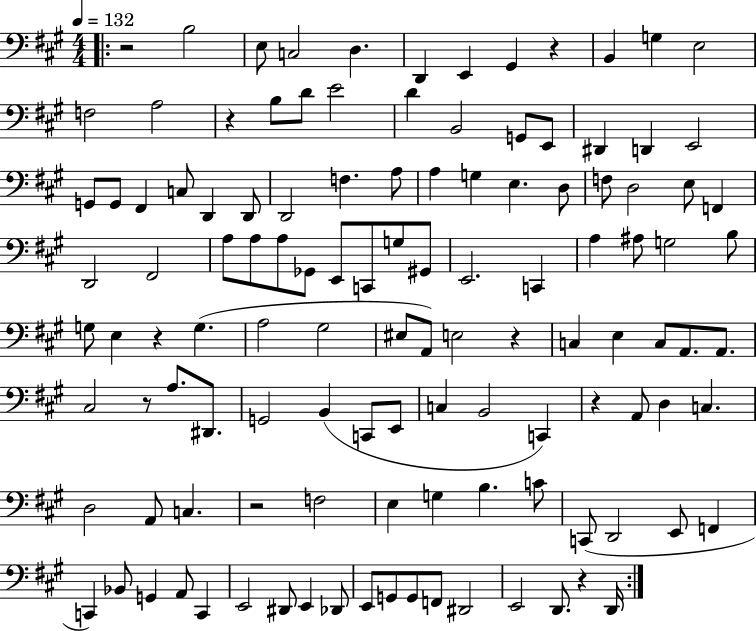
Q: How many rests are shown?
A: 9